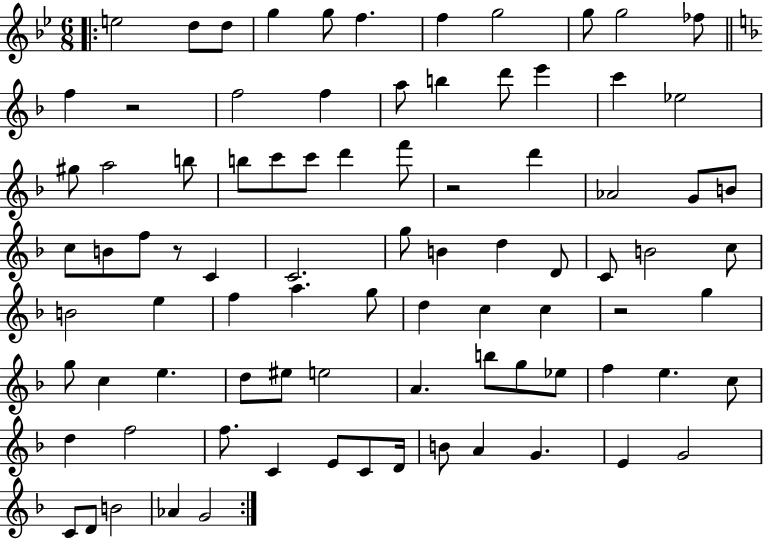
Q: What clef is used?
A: treble